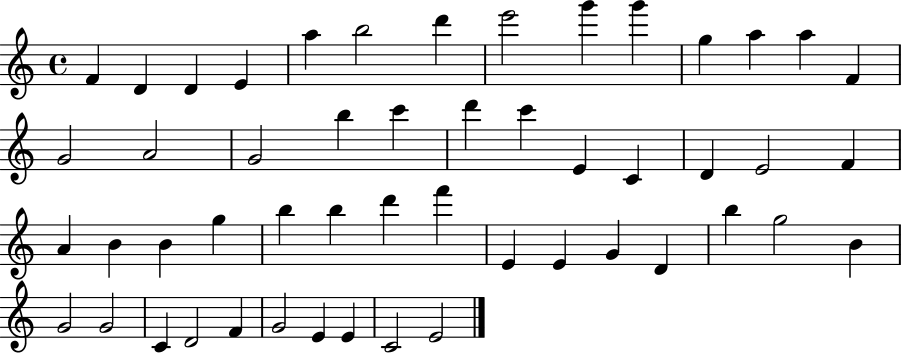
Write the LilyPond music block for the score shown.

{
  \clef treble
  \time 4/4
  \defaultTimeSignature
  \key c \major
  f'4 d'4 d'4 e'4 | a''4 b''2 d'''4 | e'''2 g'''4 g'''4 | g''4 a''4 a''4 f'4 | \break g'2 a'2 | g'2 b''4 c'''4 | d'''4 c'''4 e'4 c'4 | d'4 e'2 f'4 | \break a'4 b'4 b'4 g''4 | b''4 b''4 d'''4 f'''4 | e'4 e'4 g'4 d'4 | b''4 g''2 b'4 | \break g'2 g'2 | c'4 d'2 f'4 | g'2 e'4 e'4 | c'2 e'2 | \break \bar "|."
}